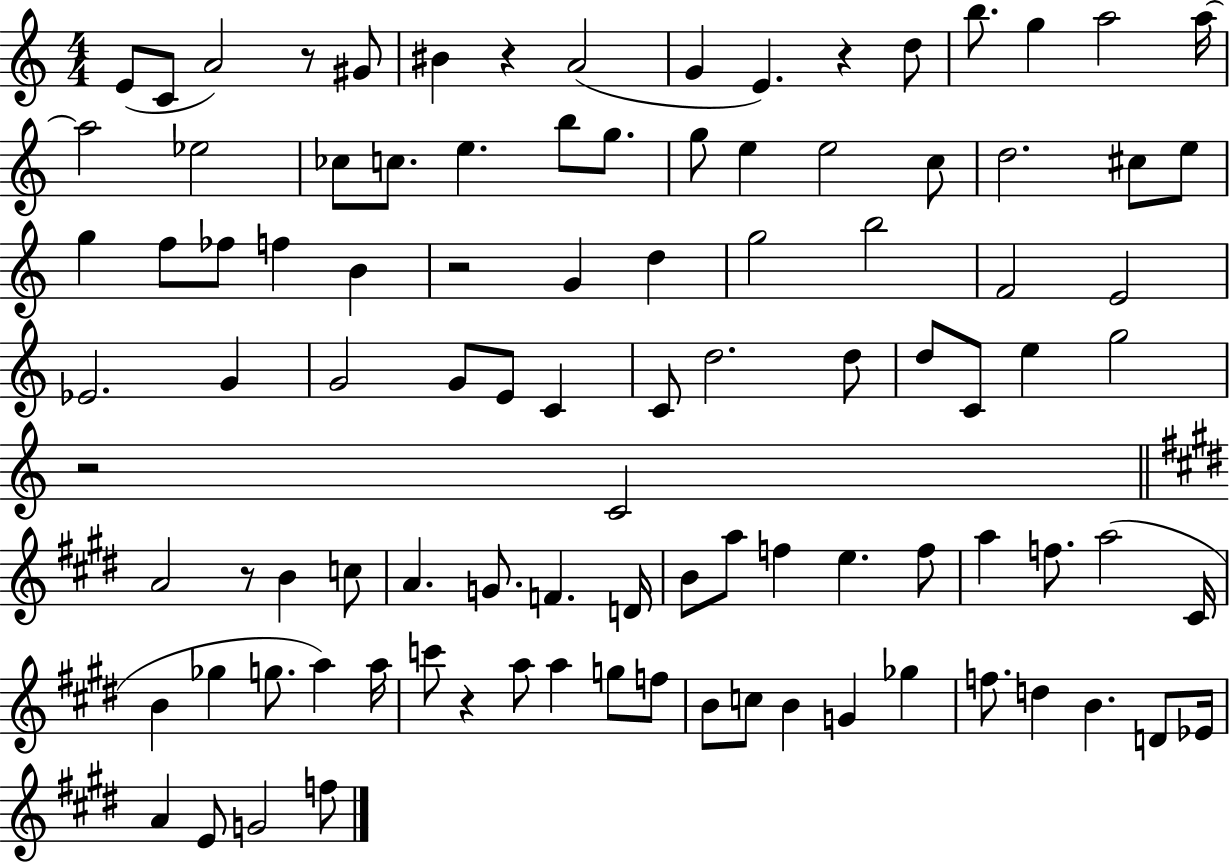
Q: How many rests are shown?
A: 7